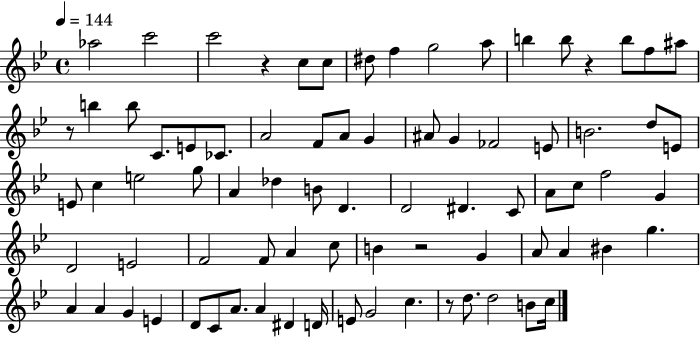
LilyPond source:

{
  \clef treble
  \time 4/4
  \defaultTimeSignature
  \key bes \major
  \tempo 4 = 144
  aes''2 c'''2 | c'''2 r4 c''8 c''8 | dis''8 f''4 g''2 a''8 | b''4 b''8 r4 b''8 f''8 ais''8 | \break r8 b''4 b''8 c'8. e'8 ces'8. | a'2 f'8 a'8 g'4 | ais'8 g'4 fes'2 e'8 | b'2. d''8 e'8 | \break e'8 c''4 e''2 g''8 | a'4 des''4 b'8 d'4. | d'2 dis'4. c'8 | a'8 c''8 f''2 g'4 | \break d'2 e'2 | f'2 f'8 a'4 c''8 | b'4 r2 g'4 | a'8 a'4 bis'4 g''4. | \break a'4 a'4 g'4 e'4 | d'8 c'8 a'8. a'4 dis'4 d'16 | e'8 g'2 c''4. | r8 d''8. d''2 b'8 c''16 | \break \bar "|."
}